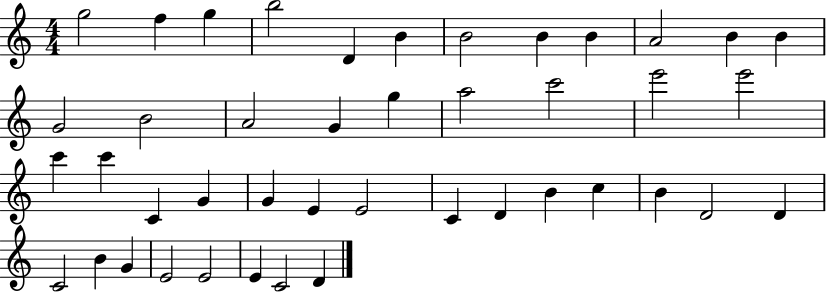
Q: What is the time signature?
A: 4/4